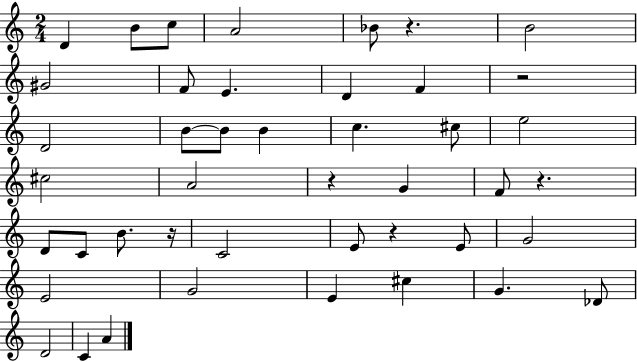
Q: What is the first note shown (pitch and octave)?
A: D4